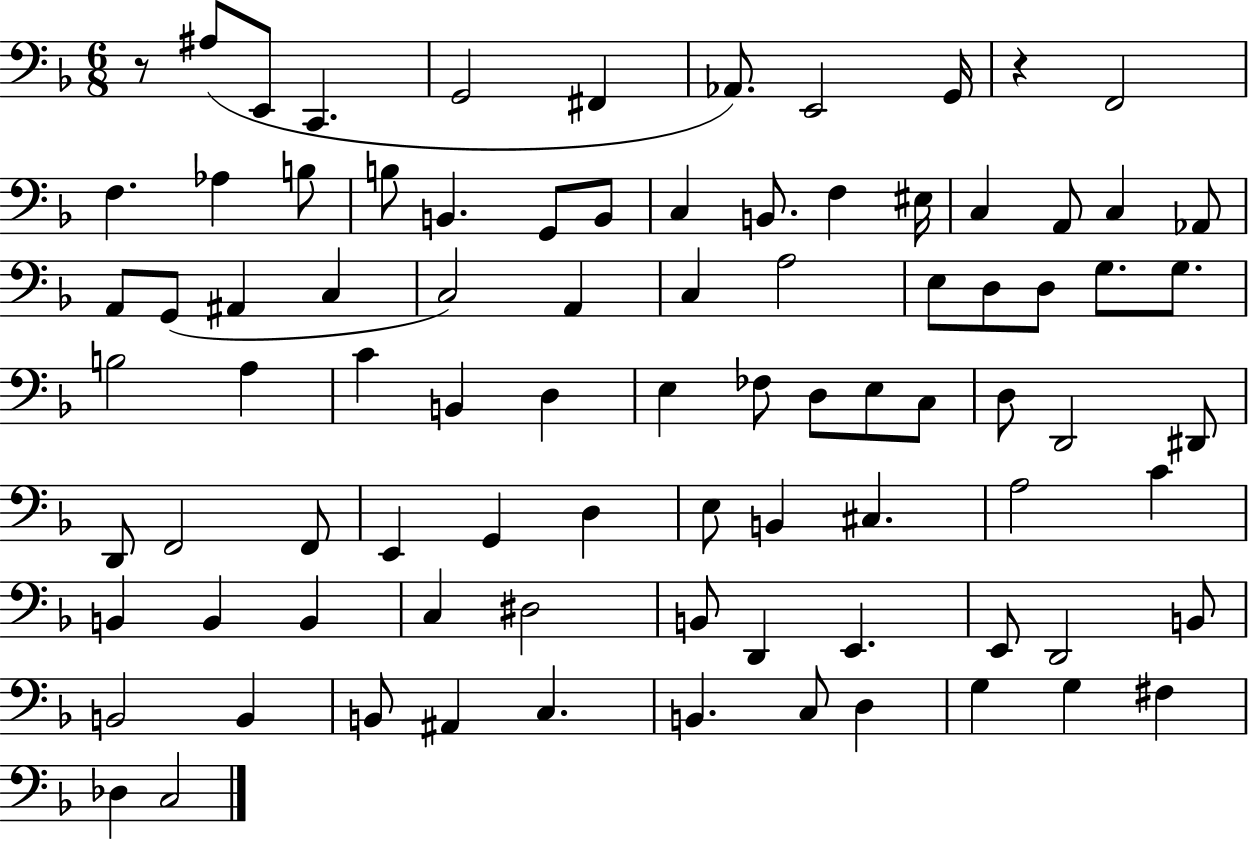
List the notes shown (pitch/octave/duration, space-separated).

R/e A#3/e E2/e C2/q. G2/h F#2/q Ab2/e. E2/h G2/s R/q F2/h F3/q. Ab3/q B3/e B3/e B2/q. G2/e B2/e C3/q B2/e. F3/q E#3/s C3/q A2/e C3/q Ab2/e A2/e G2/e A#2/q C3/q C3/h A2/q C3/q A3/h E3/e D3/e D3/e G3/e. G3/e. B3/h A3/q C4/q B2/q D3/q E3/q Fb3/e D3/e E3/e C3/e D3/e D2/h D#2/e D2/e F2/h F2/e E2/q G2/q D3/q E3/e B2/q C#3/q. A3/h C4/q B2/q B2/q B2/q C3/q D#3/h B2/e D2/q E2/q. E2/e D2/h B2/e B2/h B2/q B2/e A#2/q C3/q. B2/q. C3/e D3/q G3/q G3/q F#3/q Db3/q C3/h